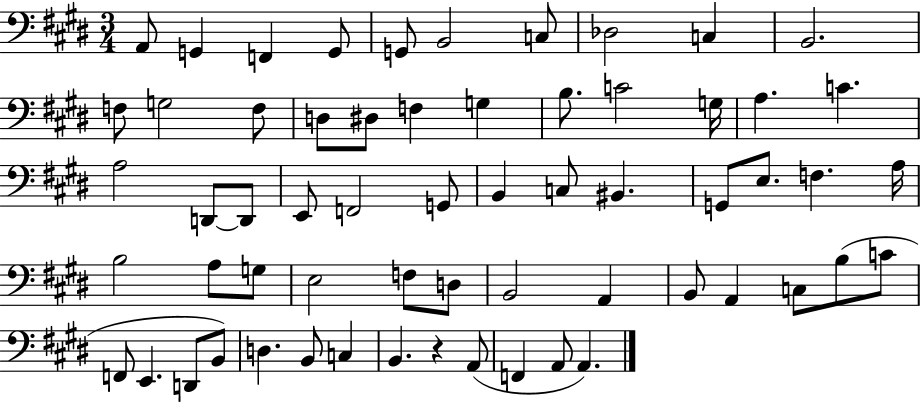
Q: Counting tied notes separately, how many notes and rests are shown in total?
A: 61